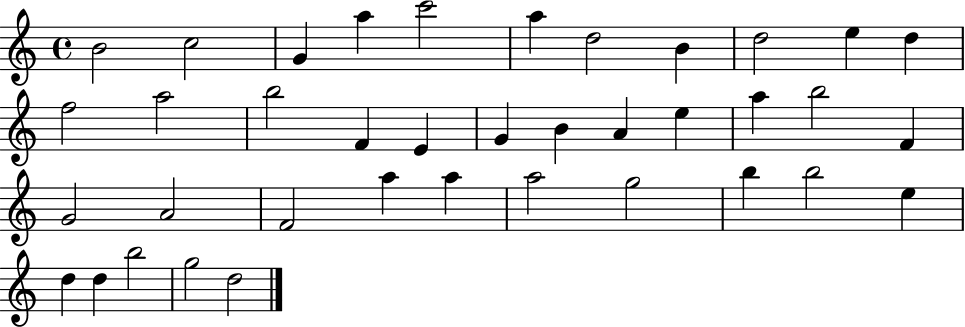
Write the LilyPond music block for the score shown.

{
  \clef treble
  \time 4/4
  \defaultTimeSignature
  \key c \major
  b'2 c''2 | g'4 a''4 c'''2 | a''4 d''2 b'4 | d''2 e''4 d''4 | \break f''2 a''2 | b''2 f'4 e'4 | g'4 b'4 a'4 e''4 | a''4 b''2 f'4 | \break g'2 a'2 | f'2 a''4 a''4 | a''2 g''2 | b''4 b''2 e''4 | \break d''4 d''4 b''2 | g''2 d''2 | \bar "|."
}